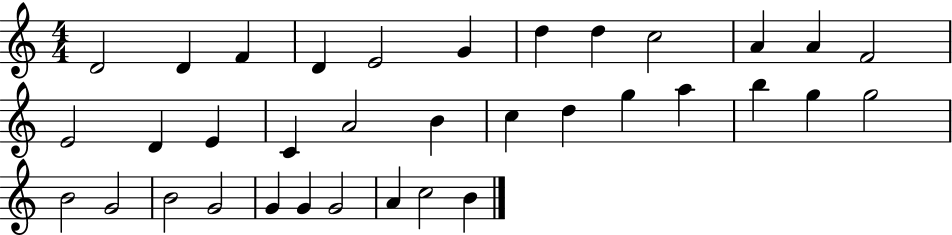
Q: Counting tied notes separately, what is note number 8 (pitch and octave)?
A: D5